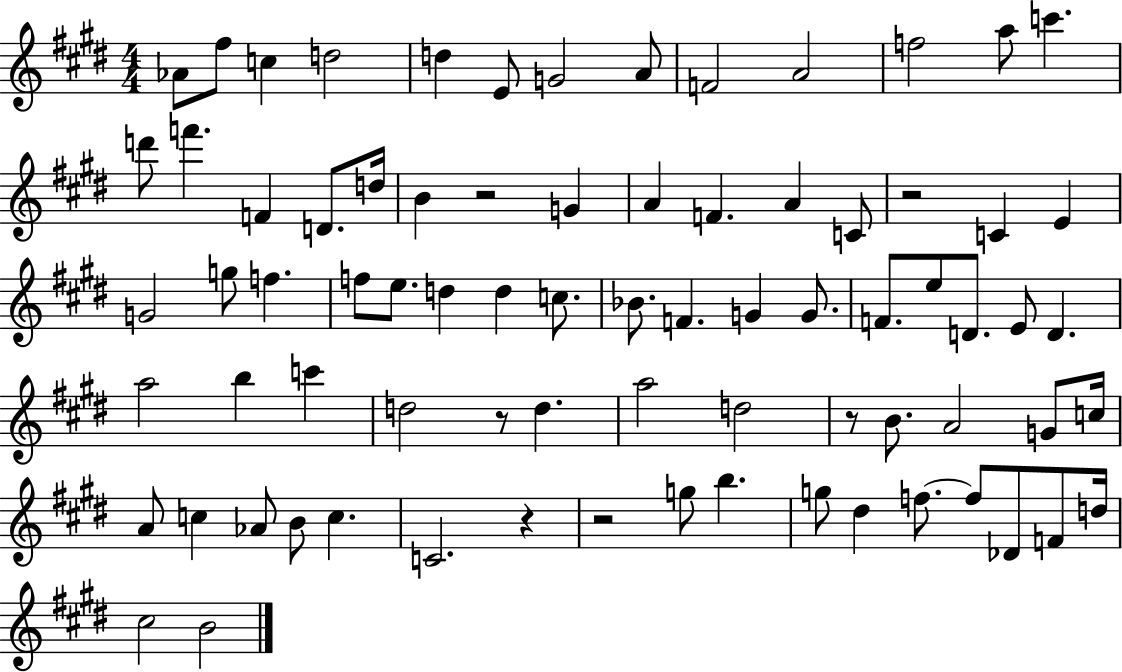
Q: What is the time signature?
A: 4/4